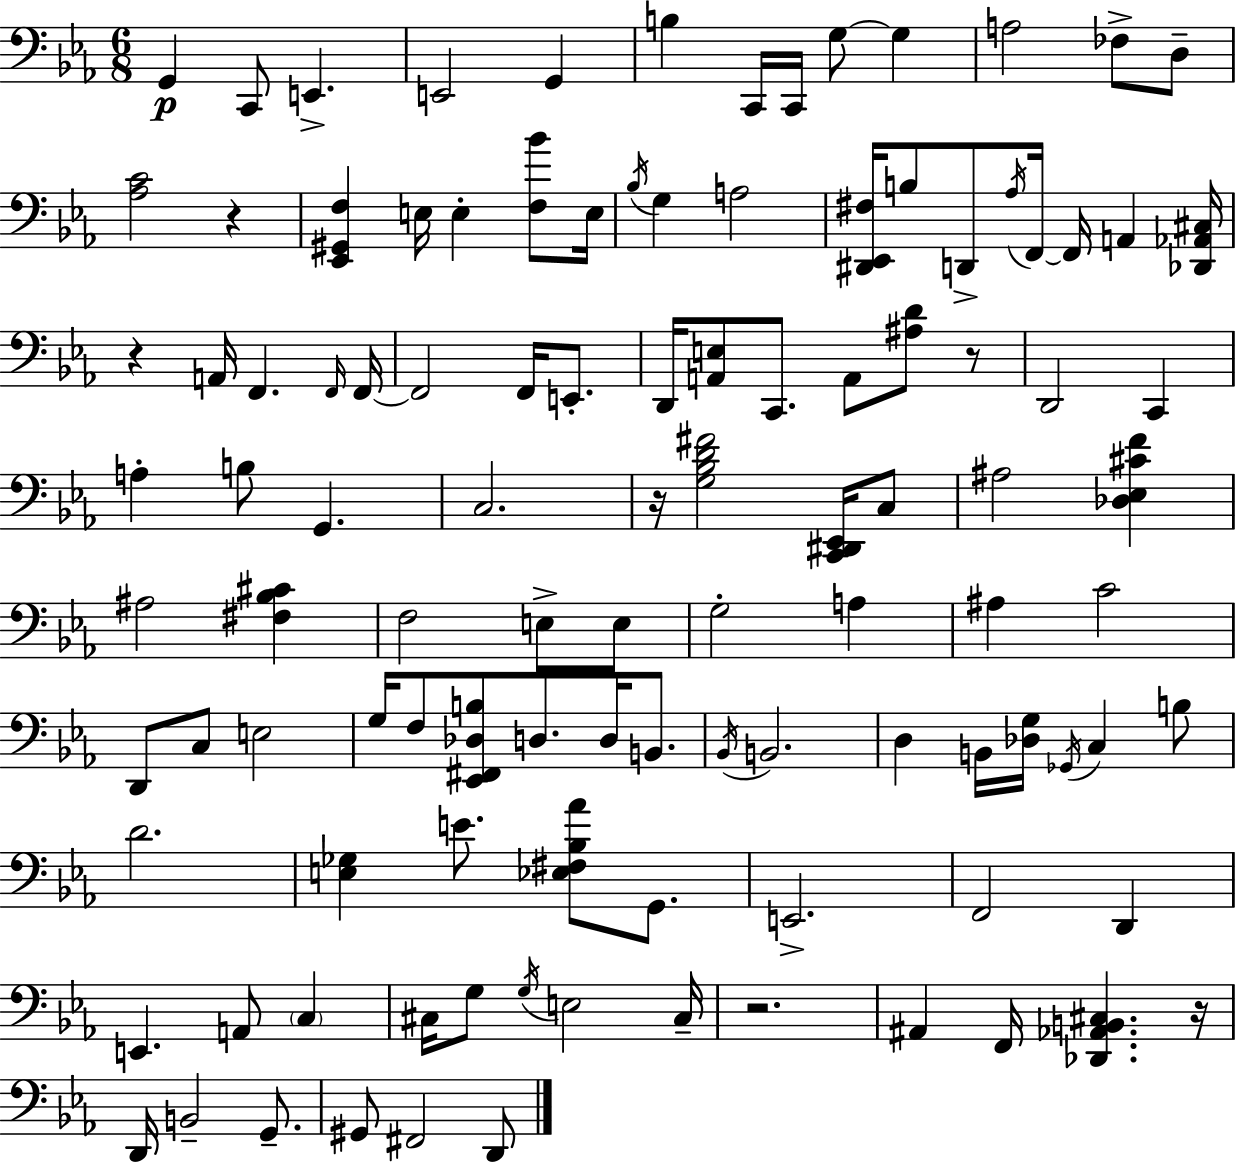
X:1
T:
M:6/8
L:1/8
K:Cm clef=bass
!p!G,,2 C,, !accent!=E,,3 | =E,,4 G,,2 | =B,2 C,,/2 C,,/2 G,- G,2 | =A,4 !accent!_F, !tenuto!D, |
[A,C]4 z2 | [E,,^G,,F,]2 =E,/2 .=E,2 [F,B] =E,/2 | {/B,/2} G,2 =A,4 | [^D,,E,,^F,]/2 =B, !accent!=D,, {/A,/2} =F,,/2- =F,,/2 =A,,2 [_D,,_A,,^C,]/2 |
z2 =A,,/2 F,,3 {F,,/2} F,,/2- | F,,4 F,,/2 .=E,,3/2 | D,,/2 [=A,,=E,] C,,3/2 =A,, [^A,D] z | D,,4 C,,2 |
.=A,2 =B, G,,3 | C,6 | z/2 [G,B,D^F]4 [C,,^D,,E,,]/2 C, | ^A,4 [_D,E,^CF]2 |
^A,4 [^F,B,^C]2 | F,4 !accent!=E, =E, | .G,4 =A,2 | ^A,2 C4 |
D,, C, =E,4 | G,/2 F, [E,,^F,,_D,=B,] =D,3/2 =D,/2 =B,,3/2 | {/B,,/2} =B,,6 | D,2 =B,,/2 [_D,G,]/2 {/_G,,/2} C,2 =B, |
D6 | [=E,_G,]2 =E3/2 [_E,^F,B,A] =G,,3/2 | !accent!=E,,6 | F,,4 D,,2 |
=E,,3 =A,, C,2 | ^C,/2 G, {/G,/2} =E,4 !tenuto!^C,/2 | z6 | ^A,,2 F,,/2 [_D,,_A,,=B,,^C,]3 z/2 |
D,,/2 !tenuto!=B,,4 !tenuto!G,,3/2 | ^G,, ^F,,4 D,, |]